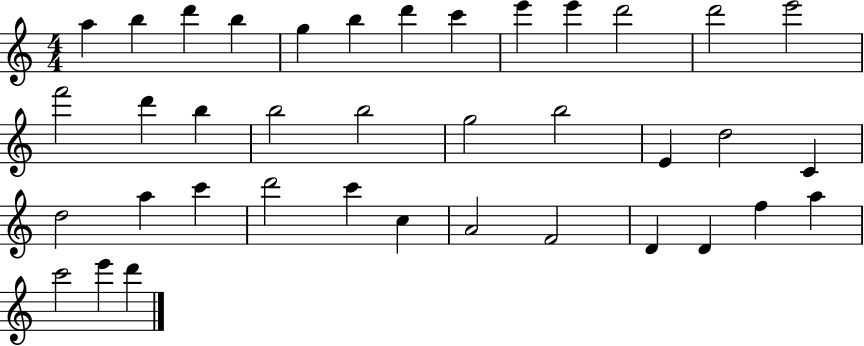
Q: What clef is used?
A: treble